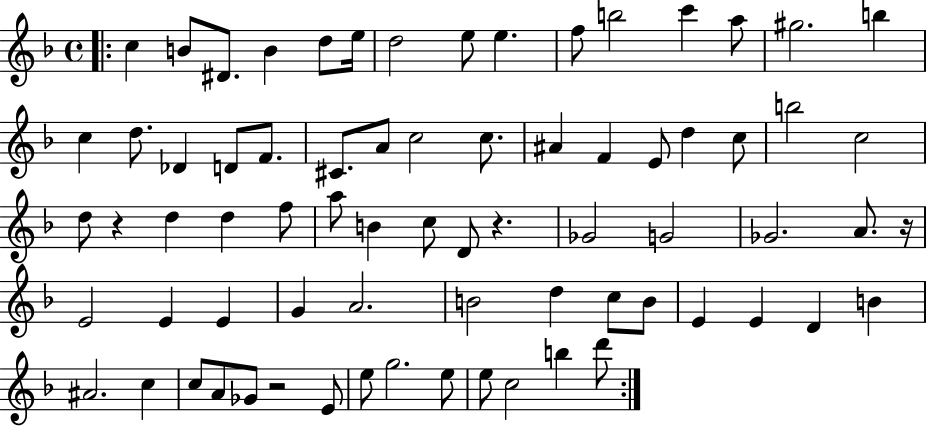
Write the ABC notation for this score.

X:1
T:
M:C
L:1/8
K:F
|: c2 =B ^D3/2 =B2 =d e/2 | d4 e e3 | f =b4 c'2 a | ^g6 =b2 |
c2 d3/2 _D2 =D F3/2 | ^C3/2 A =c4 =c3/2 | ^A2 F2 E d2 c | =b4 c4 |
d z2 d2 d2 f | a =B2 c D z3 | _G4 =G4 | _G6 A3/2 z/2 |
E4 E2 E2 | G2 A6 | =B4 d2 c =B | E2 E2 D2 =B2 |
^A6 c2 | c A _G z4 E | e g6 e | e c4 =b2 d' :|